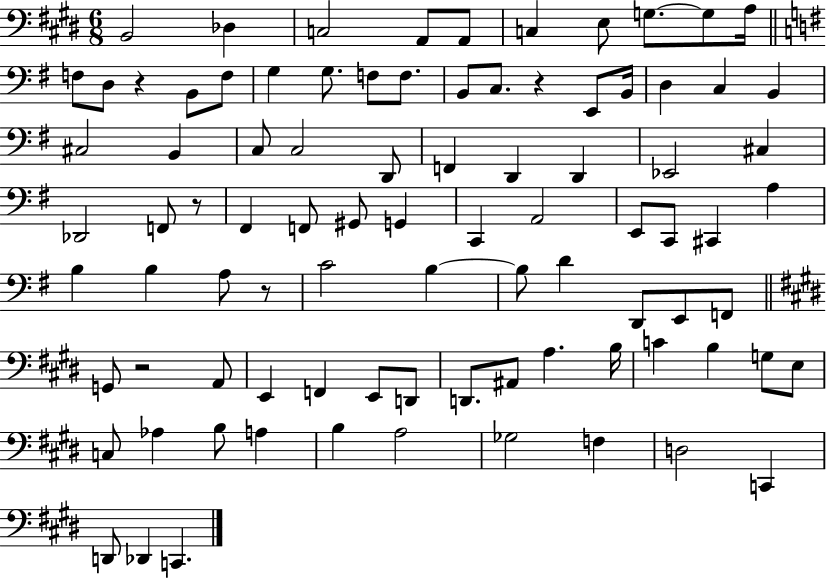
{
  \clef bass
  \numericTimeSignature
  \time 6/8
  \key e \major
  b,2 des4 | c2 a,8 a,8 | c4 e8 g8.~ g8 a16 | \bar "||" \break \key e \minor f8 d8 r4 b,8 f8 | g4 g8. f8 f8. | b,8 c8. r4 e,8 b,16 | d4 c4 b,4 | \break cis2 b,4 | c8 c2 d,8 | f,4 d,4 d,4 | ees,2 cis4 | \break des,2 f,8 r8 | fis,4 f,8 gis,8 g,4 | c,4 a,2 | e,8 c,8 cis,4 a4 | \break b4 b4 a8 r8 | c'2 b4~ | b8 d'4 d,8 e,8 f,8 | \bar "||" \break \key e \major g,8 r2 a,8 | e,4 f,4 e,8 d,8 | d,8. ais,8 a4. b16 | c'4 b4 g8 e8 | \break c8 aes4 b8 a4 | b4 a2 | ges2 f4 | d2 c,4 | \break d,8 des,4 c,4. | \bar "|."
}